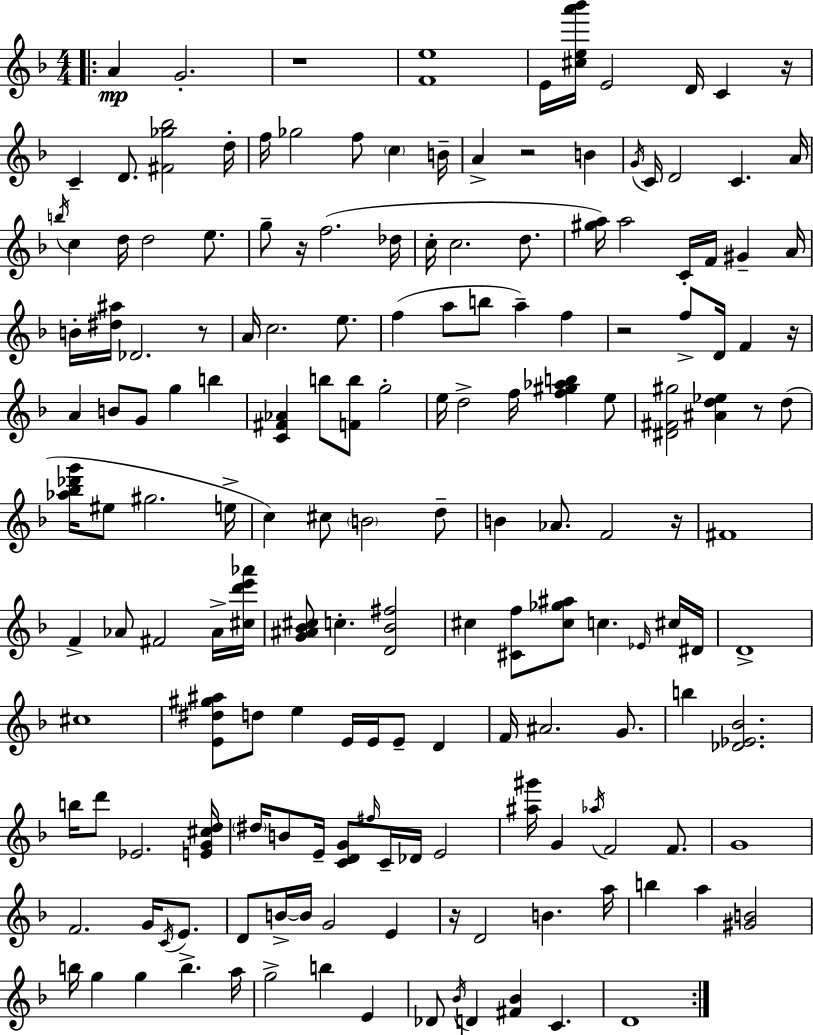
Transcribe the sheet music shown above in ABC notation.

X:1
T:
M:4/4
L:1/8
K:Dm
|: !mp!A2 .G6 | z8 | [Fe]8 | E/2 [^cea'b']/2 E4 D/2 =C2 z/2 |
!tenuto!C2 D3/2 [^F_gb]4 .d/2 | f/2 _g4 f c2 !tenuto!=B/2 | !accent!A2 z4 =B2 | {/G/2} C/2 D4 C3 A/2 |
{/=b/2} c2 d/2 d4 e3/2 | !tenuto!g z/2 (f6 _d/2 | .c/2 c6 d3/2 | [^ga]/2) a4 .C/2 F/2 !tenuto!^G2 A/2 |
.=B/2 [^d^a]/2 _D6 z | A/2 c6 e3/2 | (f2 a =b !tenuto!a2) f2 | z4 !accent!f D/2 F2 z/2 |
A2 =B G g2 =b2 | [C^F_A]2 =b [=F=b] .g4 | e/2 !accent!d4 f/2 [f^g_a=b]2 e | [^D^F^g]4 [^A=d_e]2 z (=d |
[_ab_d'g']/2 ^e ^g6 !accent!=e/2 | c2) ^c =B4 !tenuto!d | =B2 _A3/2 F4 z/2 | ^F8 |
!accent!F2 _A ^F4 !accent!_A/2 [^cd'e'_a']/2 | [G^AB^c] .=c3 [DB^f]4 | ^c2 [^Cf] [^c_g^a] =c3 {_E/2} ^c/2 ^D/2 | !accent!D8 |
^c8 | [E^d^g^a] =d e2 E/2 E/2 !tenuto!E =D2 | F/2 ^A6 G3/2 | =b2 [_D_E_B]6 |
=b/2 d' _E6 [=EG^cd]/2 | ^d/2 =B !tenuto!E/2 [C=DG] {^f/2} !tenuto!C/2 _D/2 E4 | [^a^g']/2 =G2 {/_a/2} F4 F3/2 | G8 |
F6 G/2 {/C/2} E3/2 | D !accent!=B/2- =B/2 G4 E2 | z/2 D4 =B3 a/2 | =b2 a2 [^G=B]4 |
=b/2 g2 g2 !accent!=b3 a/2 | !accent!g4 =b2 E2 | _D {/B/2} =D2 [^FB]2 C3 | D8 :|